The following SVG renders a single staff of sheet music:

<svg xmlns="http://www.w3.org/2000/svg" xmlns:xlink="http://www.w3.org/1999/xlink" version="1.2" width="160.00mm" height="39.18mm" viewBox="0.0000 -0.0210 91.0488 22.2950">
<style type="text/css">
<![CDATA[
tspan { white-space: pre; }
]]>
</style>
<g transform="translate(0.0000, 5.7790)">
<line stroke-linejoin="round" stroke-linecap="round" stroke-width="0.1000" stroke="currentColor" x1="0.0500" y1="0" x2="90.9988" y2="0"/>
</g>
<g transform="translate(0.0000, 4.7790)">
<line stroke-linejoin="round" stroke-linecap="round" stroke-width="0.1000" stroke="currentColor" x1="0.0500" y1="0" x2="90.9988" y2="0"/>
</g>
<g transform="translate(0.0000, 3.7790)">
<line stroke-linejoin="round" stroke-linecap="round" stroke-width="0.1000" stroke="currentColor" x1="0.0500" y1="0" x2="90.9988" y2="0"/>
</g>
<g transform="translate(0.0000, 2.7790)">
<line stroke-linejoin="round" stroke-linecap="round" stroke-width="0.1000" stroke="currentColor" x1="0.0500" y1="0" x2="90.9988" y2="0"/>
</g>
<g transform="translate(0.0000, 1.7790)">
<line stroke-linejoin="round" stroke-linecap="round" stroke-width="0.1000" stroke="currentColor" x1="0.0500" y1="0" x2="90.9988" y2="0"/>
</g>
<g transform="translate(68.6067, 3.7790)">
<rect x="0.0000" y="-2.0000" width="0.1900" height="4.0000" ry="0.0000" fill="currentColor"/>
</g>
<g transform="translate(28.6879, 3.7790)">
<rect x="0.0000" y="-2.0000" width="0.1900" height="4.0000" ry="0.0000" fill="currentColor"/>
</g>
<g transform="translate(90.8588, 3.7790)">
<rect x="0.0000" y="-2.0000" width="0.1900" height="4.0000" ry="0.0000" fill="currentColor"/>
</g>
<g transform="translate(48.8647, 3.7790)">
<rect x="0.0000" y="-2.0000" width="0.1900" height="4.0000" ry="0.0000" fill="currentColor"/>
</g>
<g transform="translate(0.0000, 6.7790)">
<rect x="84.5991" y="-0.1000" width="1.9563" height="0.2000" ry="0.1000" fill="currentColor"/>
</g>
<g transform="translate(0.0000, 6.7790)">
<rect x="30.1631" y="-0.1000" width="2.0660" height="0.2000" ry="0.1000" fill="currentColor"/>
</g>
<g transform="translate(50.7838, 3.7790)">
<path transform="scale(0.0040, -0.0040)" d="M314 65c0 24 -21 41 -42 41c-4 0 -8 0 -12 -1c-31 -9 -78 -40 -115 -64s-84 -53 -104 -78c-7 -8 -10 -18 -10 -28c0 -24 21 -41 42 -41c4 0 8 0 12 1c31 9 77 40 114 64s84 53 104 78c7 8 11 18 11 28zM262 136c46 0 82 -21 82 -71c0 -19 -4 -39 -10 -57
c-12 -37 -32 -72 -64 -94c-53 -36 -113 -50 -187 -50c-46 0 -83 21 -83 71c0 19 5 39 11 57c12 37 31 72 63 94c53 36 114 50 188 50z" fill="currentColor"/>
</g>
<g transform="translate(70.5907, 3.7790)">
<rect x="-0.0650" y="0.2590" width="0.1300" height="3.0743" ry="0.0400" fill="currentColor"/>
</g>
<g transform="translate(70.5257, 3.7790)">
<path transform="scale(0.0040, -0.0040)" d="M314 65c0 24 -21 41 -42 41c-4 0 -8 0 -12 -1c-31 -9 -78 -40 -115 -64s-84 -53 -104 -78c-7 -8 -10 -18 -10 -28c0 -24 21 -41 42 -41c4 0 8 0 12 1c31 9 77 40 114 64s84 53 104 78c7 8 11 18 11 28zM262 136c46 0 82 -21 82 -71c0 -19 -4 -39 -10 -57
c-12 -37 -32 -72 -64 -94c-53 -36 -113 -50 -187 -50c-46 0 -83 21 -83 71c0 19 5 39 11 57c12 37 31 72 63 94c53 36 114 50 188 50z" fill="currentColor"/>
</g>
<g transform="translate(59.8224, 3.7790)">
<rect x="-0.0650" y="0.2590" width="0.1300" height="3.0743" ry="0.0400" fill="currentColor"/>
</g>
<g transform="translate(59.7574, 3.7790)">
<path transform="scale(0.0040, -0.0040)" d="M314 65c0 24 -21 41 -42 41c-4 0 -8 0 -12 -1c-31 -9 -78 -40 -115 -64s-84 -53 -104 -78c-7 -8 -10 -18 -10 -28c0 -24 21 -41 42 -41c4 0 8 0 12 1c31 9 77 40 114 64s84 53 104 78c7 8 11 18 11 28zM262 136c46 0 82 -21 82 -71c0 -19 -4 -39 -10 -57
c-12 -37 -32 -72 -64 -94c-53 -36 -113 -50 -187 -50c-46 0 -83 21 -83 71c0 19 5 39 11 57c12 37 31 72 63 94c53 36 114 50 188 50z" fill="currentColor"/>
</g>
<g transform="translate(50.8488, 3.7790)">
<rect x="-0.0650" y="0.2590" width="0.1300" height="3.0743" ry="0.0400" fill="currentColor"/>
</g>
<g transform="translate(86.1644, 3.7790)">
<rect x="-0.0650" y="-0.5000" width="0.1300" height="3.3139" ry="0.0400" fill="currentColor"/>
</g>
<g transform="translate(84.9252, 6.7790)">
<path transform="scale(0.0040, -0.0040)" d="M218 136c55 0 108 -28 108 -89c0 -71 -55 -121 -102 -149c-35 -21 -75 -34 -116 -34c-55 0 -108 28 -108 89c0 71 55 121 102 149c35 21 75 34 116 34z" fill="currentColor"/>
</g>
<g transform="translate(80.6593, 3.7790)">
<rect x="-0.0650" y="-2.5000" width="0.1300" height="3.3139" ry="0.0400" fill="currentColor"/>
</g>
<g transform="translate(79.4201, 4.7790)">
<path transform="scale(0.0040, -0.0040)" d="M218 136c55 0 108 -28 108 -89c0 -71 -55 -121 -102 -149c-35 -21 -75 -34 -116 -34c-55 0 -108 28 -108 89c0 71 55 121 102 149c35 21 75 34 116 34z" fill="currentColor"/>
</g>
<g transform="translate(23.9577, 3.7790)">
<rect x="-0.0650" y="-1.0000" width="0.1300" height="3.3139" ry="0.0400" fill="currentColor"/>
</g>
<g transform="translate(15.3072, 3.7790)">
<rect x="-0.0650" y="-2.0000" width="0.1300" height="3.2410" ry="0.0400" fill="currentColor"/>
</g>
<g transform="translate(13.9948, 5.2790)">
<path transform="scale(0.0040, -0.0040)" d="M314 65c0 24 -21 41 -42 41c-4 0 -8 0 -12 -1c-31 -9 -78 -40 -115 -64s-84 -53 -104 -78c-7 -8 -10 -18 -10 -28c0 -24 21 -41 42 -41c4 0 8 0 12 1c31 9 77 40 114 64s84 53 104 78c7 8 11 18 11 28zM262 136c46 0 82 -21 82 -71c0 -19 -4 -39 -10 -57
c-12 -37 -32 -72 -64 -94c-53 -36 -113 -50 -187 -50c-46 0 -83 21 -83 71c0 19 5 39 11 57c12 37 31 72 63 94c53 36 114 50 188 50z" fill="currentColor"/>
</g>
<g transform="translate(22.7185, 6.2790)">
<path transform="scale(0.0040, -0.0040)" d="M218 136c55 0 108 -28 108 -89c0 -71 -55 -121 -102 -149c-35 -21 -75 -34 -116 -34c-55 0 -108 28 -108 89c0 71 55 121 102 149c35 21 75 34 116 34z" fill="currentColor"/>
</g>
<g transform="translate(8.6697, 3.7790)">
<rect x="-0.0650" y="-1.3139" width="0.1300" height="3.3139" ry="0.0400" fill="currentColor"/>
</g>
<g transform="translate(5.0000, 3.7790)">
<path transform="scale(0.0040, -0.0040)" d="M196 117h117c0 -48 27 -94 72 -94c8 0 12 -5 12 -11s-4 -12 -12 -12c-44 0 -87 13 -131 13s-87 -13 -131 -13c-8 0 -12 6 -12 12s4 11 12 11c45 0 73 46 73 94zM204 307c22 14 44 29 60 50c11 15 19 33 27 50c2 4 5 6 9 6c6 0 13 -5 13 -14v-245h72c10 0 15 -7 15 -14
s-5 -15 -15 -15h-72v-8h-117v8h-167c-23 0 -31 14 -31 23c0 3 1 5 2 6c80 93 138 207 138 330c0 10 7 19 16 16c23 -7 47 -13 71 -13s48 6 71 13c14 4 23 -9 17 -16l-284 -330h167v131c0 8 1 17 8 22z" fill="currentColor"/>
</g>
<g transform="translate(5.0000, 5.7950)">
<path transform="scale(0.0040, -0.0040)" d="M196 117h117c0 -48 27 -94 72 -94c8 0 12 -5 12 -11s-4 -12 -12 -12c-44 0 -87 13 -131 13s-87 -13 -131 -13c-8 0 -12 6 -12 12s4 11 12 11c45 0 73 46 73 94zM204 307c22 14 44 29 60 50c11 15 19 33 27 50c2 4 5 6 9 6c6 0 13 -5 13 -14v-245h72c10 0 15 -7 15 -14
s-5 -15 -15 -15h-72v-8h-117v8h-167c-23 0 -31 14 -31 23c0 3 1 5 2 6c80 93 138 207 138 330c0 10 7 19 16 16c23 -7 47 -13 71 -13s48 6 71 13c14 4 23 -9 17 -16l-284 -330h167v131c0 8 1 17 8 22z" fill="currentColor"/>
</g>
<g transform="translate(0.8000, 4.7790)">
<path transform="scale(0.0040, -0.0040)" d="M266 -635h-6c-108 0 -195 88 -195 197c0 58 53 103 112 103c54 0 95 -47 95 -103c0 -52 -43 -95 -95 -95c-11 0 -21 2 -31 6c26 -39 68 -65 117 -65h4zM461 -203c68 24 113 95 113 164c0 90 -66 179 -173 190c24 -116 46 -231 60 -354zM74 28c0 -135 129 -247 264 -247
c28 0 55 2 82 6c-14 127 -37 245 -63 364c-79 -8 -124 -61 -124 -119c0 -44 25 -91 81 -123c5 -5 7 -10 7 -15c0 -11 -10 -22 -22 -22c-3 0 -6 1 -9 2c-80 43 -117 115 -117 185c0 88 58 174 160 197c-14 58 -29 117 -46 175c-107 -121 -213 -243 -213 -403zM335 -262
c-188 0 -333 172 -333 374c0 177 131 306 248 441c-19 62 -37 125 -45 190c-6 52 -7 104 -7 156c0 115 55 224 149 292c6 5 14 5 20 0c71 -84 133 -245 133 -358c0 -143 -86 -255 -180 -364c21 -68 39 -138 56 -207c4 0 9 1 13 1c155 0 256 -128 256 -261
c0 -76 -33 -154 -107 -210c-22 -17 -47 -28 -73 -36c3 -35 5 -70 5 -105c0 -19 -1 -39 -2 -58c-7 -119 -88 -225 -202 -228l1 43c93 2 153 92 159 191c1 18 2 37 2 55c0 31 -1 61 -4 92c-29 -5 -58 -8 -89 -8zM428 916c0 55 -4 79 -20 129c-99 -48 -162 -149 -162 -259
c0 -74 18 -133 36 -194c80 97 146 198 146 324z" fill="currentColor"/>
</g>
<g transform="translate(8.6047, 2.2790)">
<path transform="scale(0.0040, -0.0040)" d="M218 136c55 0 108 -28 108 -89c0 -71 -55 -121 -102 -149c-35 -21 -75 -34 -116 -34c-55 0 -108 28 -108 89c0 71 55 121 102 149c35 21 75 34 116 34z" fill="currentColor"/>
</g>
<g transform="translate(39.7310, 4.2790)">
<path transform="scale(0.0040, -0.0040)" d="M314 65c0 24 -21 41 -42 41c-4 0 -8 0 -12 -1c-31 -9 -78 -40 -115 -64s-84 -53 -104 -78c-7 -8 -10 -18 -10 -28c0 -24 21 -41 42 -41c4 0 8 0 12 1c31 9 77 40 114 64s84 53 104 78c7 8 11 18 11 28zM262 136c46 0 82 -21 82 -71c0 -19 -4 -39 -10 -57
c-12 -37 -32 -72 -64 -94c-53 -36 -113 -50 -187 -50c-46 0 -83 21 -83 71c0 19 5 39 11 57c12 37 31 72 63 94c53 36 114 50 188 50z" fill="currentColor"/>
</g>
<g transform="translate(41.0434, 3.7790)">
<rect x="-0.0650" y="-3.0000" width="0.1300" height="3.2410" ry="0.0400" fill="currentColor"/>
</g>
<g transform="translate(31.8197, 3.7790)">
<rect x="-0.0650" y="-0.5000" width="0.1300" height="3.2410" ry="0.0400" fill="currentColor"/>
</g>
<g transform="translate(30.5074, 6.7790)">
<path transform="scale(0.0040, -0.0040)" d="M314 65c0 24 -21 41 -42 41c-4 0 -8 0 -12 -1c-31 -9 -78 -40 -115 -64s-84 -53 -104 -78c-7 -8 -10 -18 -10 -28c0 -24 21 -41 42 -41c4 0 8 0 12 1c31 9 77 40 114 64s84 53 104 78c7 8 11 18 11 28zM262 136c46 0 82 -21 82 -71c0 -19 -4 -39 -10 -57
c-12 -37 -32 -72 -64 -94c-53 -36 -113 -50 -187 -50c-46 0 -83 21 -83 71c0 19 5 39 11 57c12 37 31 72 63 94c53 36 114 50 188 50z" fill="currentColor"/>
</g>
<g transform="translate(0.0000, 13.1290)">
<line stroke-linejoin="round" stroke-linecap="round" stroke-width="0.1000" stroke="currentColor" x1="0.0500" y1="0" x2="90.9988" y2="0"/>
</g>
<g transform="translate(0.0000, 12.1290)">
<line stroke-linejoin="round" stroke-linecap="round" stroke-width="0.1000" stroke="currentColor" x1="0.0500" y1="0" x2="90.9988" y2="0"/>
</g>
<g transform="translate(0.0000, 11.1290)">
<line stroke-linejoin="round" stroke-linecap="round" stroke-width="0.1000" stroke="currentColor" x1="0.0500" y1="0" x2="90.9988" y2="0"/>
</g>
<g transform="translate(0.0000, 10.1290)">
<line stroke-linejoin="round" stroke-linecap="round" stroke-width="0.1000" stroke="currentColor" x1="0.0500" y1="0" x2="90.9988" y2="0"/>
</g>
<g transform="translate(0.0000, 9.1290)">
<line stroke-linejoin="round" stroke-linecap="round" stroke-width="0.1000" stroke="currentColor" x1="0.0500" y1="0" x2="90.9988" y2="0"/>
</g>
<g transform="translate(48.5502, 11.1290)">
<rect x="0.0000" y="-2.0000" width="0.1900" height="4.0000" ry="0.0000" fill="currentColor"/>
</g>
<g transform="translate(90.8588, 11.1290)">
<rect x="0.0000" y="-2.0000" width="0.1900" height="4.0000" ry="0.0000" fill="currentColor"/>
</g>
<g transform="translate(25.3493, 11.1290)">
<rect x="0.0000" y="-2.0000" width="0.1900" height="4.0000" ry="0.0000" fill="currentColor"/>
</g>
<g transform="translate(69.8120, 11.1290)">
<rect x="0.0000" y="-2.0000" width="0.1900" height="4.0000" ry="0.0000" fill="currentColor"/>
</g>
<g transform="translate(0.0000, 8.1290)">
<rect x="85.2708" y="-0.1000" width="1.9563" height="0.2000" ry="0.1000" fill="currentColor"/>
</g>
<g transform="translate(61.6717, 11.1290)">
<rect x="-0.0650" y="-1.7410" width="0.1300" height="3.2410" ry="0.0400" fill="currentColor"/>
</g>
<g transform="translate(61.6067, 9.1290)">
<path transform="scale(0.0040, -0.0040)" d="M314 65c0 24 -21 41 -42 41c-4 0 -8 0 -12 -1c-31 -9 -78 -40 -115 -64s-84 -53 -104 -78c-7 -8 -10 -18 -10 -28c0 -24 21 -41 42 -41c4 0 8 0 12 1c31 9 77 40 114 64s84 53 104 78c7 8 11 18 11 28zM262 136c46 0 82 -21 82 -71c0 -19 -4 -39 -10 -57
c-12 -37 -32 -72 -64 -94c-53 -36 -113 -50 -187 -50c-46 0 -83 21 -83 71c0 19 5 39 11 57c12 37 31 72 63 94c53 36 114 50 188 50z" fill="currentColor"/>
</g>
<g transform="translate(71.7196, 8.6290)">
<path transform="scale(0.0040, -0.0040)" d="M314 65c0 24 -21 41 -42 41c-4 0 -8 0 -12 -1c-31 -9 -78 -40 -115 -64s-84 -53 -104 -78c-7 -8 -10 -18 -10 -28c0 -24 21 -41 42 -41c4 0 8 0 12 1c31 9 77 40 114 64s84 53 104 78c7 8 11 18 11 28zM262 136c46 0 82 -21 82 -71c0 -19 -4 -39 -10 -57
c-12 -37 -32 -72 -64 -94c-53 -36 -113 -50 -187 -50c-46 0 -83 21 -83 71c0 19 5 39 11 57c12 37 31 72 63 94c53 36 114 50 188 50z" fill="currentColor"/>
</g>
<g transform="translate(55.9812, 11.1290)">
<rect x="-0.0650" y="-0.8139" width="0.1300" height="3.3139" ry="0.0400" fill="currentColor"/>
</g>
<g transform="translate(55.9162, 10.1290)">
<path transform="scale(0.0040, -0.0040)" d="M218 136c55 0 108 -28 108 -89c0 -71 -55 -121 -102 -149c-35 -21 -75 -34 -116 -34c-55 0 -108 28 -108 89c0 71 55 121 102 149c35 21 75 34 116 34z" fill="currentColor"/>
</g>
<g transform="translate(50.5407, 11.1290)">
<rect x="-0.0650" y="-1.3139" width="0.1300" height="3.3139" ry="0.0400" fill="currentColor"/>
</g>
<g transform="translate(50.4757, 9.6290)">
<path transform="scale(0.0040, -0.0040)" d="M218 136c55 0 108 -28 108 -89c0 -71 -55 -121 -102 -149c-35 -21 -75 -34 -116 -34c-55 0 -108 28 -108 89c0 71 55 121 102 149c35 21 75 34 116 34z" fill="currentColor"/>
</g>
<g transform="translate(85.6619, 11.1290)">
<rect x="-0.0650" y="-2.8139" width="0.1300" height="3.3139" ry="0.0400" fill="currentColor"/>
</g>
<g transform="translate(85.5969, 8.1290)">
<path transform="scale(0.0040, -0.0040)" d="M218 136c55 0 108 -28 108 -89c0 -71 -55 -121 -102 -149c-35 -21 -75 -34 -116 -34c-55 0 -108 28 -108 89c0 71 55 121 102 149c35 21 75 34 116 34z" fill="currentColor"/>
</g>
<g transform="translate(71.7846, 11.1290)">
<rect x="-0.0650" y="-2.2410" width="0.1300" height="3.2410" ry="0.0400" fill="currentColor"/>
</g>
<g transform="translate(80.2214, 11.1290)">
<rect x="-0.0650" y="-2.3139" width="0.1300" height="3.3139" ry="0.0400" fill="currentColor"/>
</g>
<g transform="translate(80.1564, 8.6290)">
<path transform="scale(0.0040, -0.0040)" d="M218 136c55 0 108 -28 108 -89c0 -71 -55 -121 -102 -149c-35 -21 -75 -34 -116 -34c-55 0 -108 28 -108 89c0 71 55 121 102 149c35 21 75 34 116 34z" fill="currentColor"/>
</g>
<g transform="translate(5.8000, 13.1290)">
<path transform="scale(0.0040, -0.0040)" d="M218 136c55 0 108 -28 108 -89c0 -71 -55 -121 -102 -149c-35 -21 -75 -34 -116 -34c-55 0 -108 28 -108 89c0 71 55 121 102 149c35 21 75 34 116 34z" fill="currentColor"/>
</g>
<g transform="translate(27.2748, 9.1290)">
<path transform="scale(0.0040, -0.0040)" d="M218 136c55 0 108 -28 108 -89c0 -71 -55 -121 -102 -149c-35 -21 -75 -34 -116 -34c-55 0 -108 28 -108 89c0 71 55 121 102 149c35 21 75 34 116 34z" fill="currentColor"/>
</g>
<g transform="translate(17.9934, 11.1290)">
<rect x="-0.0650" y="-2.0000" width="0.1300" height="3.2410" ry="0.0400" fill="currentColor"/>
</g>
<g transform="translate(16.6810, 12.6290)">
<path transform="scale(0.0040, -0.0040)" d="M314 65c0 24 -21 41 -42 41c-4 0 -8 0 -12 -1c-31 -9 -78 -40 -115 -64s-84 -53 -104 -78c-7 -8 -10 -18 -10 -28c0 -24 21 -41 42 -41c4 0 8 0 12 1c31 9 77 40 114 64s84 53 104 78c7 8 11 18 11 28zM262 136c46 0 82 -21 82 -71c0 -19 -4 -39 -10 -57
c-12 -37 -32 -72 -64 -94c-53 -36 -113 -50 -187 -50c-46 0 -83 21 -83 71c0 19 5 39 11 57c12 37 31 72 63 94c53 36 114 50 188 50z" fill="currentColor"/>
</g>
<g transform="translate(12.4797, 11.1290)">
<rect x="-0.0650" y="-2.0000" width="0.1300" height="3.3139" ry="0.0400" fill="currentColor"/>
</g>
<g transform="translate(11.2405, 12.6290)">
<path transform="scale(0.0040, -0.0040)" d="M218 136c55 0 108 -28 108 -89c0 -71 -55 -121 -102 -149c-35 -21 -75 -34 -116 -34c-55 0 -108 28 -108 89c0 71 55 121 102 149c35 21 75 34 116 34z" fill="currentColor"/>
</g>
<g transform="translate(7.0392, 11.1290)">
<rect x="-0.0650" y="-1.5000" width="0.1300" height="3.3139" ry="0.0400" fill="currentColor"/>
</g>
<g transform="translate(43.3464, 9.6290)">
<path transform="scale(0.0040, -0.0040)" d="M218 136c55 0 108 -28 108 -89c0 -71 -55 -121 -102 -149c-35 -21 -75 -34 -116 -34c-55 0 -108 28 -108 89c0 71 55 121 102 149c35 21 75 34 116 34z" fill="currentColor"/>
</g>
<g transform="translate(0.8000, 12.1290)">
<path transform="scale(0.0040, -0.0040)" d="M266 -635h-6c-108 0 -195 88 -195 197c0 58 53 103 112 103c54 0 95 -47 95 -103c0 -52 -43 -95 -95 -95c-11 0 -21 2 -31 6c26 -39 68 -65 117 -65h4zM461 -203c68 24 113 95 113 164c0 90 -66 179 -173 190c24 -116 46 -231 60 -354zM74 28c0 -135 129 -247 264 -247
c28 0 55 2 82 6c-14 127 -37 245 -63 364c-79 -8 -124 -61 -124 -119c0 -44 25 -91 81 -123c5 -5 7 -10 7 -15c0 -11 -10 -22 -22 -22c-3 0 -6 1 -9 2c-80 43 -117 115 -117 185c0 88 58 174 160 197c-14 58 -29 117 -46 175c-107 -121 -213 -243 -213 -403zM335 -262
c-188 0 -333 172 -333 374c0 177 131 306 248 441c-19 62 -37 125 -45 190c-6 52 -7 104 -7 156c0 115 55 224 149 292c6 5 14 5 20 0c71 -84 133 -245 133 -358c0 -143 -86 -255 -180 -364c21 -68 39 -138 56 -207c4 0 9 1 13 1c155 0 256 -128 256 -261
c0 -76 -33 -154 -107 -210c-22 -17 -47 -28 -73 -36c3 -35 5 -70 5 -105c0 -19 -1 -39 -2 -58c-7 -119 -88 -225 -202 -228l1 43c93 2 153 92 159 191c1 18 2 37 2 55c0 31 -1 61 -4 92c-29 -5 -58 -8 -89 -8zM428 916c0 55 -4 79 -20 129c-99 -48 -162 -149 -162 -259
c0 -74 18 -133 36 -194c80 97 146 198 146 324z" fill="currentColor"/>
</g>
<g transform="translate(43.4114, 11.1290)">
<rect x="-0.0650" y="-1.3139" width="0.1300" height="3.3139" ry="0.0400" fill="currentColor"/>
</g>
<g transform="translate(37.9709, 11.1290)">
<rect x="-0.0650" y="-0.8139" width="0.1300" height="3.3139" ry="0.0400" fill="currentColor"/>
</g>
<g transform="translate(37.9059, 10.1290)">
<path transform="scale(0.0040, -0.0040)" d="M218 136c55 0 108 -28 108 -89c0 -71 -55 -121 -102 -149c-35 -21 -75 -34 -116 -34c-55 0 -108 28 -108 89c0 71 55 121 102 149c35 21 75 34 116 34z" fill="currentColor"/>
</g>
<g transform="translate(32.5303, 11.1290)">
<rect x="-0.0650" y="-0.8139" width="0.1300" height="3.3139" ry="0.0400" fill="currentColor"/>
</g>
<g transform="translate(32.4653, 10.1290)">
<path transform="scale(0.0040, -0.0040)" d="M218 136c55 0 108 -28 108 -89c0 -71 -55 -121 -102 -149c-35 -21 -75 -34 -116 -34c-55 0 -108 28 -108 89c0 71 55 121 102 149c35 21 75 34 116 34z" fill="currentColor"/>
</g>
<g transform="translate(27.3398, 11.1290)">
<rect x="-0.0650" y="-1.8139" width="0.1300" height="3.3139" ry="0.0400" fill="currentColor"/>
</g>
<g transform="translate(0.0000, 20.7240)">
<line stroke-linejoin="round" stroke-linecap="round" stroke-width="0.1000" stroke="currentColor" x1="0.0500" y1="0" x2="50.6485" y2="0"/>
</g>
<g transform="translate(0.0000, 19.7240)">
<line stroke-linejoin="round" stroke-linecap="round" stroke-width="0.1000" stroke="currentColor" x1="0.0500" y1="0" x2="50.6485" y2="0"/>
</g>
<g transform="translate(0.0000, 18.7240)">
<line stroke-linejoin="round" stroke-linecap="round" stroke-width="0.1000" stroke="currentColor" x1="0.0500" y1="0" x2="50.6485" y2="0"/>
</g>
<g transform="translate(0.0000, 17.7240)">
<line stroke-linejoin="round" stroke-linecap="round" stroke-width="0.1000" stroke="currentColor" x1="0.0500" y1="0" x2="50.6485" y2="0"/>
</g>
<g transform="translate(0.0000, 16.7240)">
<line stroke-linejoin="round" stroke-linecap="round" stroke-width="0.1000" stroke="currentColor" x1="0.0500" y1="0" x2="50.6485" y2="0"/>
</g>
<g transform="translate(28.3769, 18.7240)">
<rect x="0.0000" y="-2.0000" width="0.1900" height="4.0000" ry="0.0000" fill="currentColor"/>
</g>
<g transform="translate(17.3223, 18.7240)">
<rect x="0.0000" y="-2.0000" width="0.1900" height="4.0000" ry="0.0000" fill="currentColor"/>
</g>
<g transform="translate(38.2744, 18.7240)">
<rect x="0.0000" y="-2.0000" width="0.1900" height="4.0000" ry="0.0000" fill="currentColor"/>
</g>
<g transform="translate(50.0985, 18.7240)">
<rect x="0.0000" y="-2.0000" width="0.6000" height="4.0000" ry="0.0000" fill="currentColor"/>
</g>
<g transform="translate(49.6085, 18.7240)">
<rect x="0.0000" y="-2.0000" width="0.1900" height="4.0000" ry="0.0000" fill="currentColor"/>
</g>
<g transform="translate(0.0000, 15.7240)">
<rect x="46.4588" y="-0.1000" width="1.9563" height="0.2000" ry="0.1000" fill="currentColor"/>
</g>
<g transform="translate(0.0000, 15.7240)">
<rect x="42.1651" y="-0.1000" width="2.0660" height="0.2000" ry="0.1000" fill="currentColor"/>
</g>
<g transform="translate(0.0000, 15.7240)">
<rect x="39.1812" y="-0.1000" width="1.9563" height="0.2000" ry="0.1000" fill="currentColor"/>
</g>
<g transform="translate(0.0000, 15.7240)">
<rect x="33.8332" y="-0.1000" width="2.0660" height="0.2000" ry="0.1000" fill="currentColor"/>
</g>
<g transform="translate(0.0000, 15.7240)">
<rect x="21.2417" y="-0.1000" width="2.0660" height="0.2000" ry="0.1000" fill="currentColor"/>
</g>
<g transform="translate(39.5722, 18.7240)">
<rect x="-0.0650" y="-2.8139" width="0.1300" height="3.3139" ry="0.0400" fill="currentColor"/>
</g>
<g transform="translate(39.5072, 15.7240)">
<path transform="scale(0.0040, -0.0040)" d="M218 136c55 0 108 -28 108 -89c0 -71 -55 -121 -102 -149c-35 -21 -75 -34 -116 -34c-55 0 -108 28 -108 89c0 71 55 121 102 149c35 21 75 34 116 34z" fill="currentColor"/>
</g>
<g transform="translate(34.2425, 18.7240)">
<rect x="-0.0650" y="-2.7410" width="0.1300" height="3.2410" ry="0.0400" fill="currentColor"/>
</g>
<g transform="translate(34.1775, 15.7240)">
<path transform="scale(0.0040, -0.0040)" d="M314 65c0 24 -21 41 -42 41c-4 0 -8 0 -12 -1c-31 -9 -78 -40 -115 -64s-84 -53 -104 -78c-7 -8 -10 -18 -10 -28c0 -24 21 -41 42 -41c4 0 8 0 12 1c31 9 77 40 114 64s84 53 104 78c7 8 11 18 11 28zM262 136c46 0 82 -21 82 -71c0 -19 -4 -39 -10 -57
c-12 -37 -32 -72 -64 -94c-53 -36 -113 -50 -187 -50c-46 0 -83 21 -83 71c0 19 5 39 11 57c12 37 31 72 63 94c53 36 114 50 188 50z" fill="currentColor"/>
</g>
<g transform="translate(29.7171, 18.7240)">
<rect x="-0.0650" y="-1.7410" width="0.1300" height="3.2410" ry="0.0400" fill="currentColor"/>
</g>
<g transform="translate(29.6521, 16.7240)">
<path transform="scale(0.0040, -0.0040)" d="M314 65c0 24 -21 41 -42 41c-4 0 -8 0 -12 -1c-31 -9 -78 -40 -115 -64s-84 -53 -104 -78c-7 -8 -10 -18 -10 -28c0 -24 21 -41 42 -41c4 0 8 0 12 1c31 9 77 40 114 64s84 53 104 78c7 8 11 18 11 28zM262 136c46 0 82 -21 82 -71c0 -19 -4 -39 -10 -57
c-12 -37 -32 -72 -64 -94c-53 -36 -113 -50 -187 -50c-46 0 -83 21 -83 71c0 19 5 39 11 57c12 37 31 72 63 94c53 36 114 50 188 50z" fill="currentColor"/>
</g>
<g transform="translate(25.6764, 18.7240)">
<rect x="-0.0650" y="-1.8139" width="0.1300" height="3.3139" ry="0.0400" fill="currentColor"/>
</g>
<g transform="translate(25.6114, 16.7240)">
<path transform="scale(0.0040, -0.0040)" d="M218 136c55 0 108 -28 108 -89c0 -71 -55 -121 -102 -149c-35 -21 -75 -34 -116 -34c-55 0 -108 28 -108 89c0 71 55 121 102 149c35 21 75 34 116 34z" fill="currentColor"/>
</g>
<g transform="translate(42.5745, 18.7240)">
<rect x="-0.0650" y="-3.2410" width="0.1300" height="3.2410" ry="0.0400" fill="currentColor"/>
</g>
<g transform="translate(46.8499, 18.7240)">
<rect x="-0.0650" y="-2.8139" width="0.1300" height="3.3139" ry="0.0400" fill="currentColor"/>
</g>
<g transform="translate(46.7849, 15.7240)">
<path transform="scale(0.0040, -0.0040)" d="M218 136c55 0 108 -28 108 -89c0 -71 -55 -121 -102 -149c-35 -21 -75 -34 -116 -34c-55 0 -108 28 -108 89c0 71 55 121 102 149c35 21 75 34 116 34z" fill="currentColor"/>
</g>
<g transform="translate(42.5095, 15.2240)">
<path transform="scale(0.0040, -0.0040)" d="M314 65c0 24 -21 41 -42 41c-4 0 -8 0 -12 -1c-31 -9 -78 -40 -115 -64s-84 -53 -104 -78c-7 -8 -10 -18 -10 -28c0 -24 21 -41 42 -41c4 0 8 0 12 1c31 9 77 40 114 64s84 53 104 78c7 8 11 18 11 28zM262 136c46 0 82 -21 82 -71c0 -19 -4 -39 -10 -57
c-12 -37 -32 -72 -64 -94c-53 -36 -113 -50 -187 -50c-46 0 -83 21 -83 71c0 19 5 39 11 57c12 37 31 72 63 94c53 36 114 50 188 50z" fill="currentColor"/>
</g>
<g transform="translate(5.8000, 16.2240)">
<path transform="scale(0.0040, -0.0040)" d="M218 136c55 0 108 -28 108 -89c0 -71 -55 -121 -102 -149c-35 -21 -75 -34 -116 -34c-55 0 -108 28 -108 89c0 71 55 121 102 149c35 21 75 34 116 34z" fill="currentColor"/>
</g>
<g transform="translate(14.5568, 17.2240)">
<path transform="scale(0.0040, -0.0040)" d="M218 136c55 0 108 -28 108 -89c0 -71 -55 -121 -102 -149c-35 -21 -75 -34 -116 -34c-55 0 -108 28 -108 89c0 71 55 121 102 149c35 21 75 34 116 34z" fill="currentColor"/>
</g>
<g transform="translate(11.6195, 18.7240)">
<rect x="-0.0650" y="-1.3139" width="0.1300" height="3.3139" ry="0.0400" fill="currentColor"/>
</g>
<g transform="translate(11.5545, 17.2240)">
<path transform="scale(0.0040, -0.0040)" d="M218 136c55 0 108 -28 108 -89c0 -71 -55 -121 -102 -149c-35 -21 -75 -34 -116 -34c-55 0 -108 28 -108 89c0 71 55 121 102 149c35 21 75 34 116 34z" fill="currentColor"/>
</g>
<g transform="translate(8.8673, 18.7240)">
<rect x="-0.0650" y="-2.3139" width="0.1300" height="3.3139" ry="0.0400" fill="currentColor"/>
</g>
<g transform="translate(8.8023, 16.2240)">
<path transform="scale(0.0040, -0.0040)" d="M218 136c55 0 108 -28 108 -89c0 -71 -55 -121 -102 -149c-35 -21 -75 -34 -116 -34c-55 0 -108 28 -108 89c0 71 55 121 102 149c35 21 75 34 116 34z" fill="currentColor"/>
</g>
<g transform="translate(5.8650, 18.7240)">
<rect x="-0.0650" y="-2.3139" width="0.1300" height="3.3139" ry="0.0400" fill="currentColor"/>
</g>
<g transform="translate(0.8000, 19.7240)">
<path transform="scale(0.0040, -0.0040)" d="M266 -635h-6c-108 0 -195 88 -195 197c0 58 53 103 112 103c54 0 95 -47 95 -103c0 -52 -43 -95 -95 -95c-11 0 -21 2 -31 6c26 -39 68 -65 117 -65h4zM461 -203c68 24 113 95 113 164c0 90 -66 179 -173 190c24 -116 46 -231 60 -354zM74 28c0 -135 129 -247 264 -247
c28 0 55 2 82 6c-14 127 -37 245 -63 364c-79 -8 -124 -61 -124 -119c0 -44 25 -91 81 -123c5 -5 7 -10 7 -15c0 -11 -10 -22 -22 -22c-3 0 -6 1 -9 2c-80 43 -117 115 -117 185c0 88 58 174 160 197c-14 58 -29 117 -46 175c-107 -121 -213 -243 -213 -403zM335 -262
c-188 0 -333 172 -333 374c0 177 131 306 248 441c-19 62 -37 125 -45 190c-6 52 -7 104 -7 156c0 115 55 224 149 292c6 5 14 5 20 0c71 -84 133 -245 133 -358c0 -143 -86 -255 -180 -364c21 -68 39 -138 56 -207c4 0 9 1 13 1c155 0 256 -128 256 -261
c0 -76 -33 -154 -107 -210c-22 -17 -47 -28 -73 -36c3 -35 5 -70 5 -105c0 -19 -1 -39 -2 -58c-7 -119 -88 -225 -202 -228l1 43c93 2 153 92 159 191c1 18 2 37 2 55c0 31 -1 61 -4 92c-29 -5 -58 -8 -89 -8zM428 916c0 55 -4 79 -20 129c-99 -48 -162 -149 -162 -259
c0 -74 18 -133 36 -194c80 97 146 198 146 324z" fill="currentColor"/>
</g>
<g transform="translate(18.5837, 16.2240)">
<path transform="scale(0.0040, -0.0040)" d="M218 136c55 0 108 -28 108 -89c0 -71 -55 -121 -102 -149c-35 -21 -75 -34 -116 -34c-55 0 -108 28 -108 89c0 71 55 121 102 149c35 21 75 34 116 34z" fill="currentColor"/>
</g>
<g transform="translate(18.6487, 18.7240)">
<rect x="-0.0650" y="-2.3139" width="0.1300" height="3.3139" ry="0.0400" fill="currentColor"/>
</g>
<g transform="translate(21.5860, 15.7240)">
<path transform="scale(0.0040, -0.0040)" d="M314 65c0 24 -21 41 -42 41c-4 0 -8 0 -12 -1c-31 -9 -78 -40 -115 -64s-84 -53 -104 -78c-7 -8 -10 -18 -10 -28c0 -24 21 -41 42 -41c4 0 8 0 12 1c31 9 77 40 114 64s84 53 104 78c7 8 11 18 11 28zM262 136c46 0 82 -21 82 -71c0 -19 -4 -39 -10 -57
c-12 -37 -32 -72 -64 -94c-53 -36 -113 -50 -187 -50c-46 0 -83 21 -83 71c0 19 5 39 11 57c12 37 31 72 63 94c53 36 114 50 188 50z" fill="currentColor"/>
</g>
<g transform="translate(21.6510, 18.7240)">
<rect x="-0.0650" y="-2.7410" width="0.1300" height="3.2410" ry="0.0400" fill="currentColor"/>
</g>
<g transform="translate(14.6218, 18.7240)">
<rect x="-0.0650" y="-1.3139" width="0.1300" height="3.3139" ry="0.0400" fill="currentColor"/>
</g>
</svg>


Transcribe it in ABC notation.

X:1
T:
M:4/4
L:1/8
K:C
e2 F4 D2 | C4 A4 | B4 B4 | B4 G2 C2 |
E2 F2 F4 | f2 d2 d2 e2 | e2 d2 f4 | g4 g2 a2 |
g2 g2 e2 e2 | g2 a4 f2 | f4 a4 | a2 b4 a2 |]